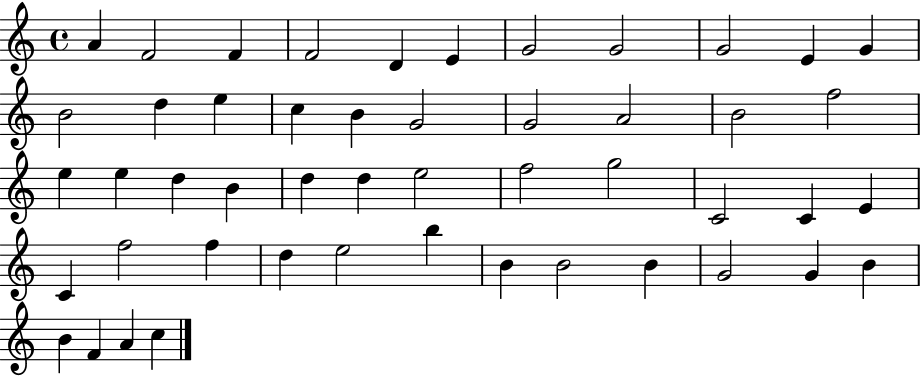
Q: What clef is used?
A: treble